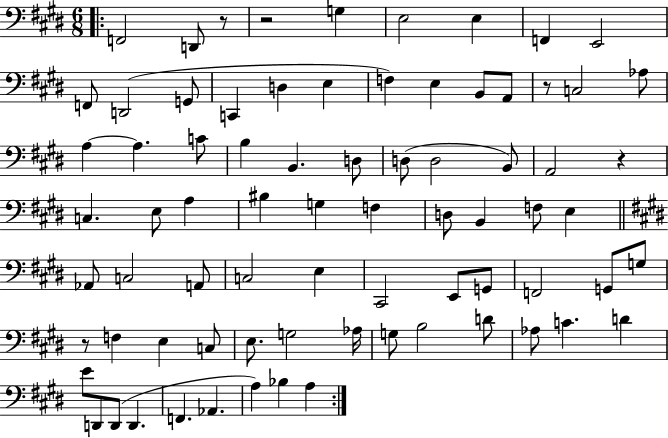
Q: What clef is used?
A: bass